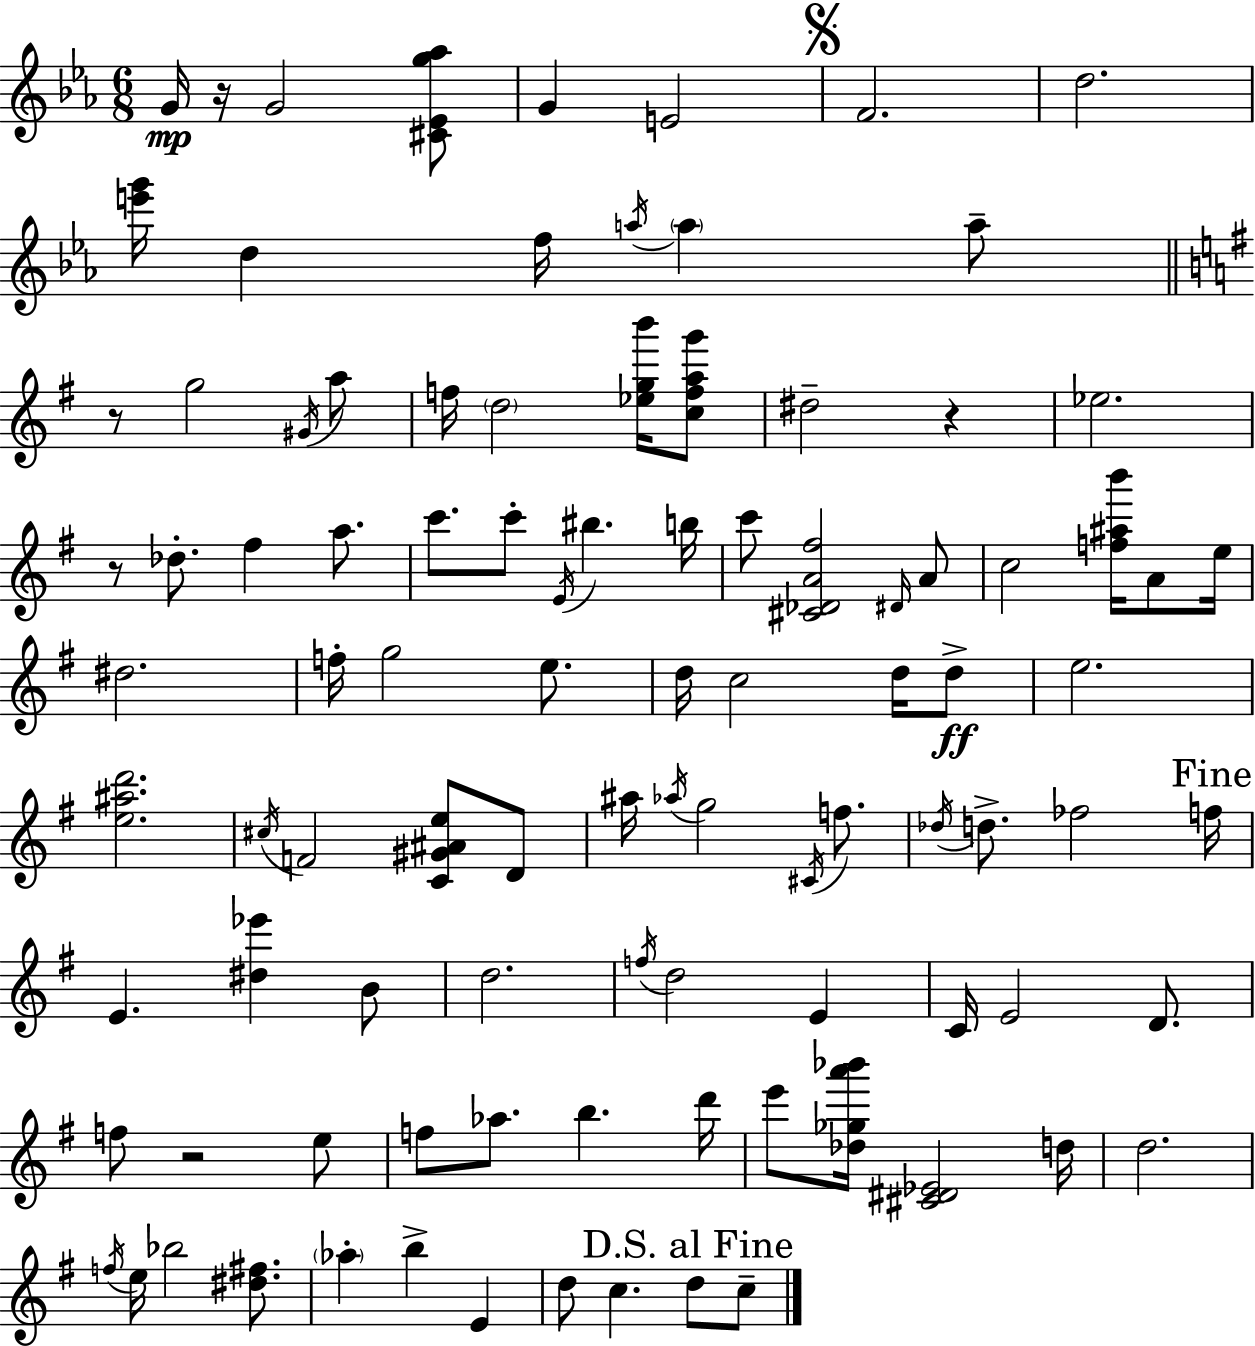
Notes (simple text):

G4/s R/s G4/h [C#4,Eb4,G5,Ab5]/e G4/q E4/h F4/h. D5/h. [E6,G6]/s D5/q F5/s {A5/s} A5/q A5/e R/e G5/h {G#4/s} A5/e F5/s D5/h [Eb5,G5,B6]/s [C5,F5,A5,G6]/e D#5/h R/q Eb5/h. R/e Db5/e. F#5/q A5/e. C6/e. C6/e {E4/s} B#5/q. B5/s C6/e [C#4,Db4,A4,F#5]/h {D#4/s} A4/e C5/h [F5,A#5,B6]/s A4/e E5/s D#5/h. F5/s G5/h E5/e. D5/s C5/h D5/s D5/e E5/h. [E5,A#5,D6]/h. {C#5/s} F4/h [C4,G#4,A#4,E5]/e D4/e A#5/s {Ab5/s} G5/h {C#4/s} F5/e. {Db5/s} D5/e. Fb5/h F5/s E4/q. [D#5,Eb6]/q B4/e D5/h. {F5/s} D5/h E4/q C4/s E4/h D4/e. F5/e R/h E5/e F5/e Ab5/e. B5/q. D6/s E6/e [Db5,Gb5,A6,Bb6]/s [C#4,D#4,Eb4]/h D5/s D5/h. {F5/s} E5/s Bb5/h [D#5,F#5]/e. Ab5/q B5/q E4/q D5/e C5/q. D5/e C5/e